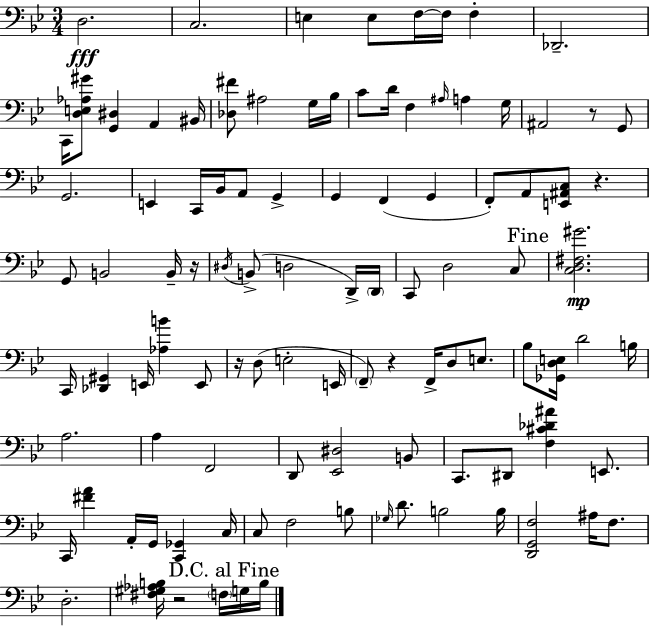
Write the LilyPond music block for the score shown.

{
  \clef bass
  \numericTimeSignature
  \time 3/4
  \key g \minor
  d2.\fff | c2. | e4 e8 f16~ f16 f4-. | des,2.-- | \break c,16 <d e aes gis'>8 <g, dis>4 a,4 bis,16 | <des fis'>8 ais2 g16 bes16 | c'8 d'16 f4 \grace { ais16 } a4 g16 | ais,2 r8 g,8 | \break g,2. | e,4 c,16 bes,16 a,8 g,4-> | g,4 f,4( g,4 | f,8-.) a,8 <e, ais, c>8 r4. | \break g,8 b,2 b,16-- r16 | \acciaccatura { dis16 } b,8->( d2 d,16->) \parenthesize d,16 | c,8 d2 c8 | \once \override Score.RehearsalMark.break-visibility = #begin-of-line-invisible \once \override Score.RehearsalMark.self-alignment-X = #RIGHT \mark "Fine" <c d fis gis'>2.\mp | \break c,16 <des, gis,>4 e,16 <aes b'>4 e,8 | r16 d8( e2-. e,16 | \parenthesize f,8--) r4 f,16-> d8 e8. | bes8 <ges, d e>16 d'2 b16 | \break a2. | a4 f,2 | d,8 <ees, dis>2 b,8 | c,8. dis,8 <f cis' des' ais'>4 e,8. | \break c,16 <fis' a'>4 a,16-. g,16 <c, ges,>4 c16 | c8 f2 b8 | \grace { ges16 } d'8. b2 b16 | <d, g, f>2 ais16 f8. | \break d2.-. | <fis gis aes b>16 r2 \parenthesize f16 g16 b16 | \once \override Score.RehearsalMark.break-visibility = #begin-of-line-invisible \once \override Score.RehearsalMark.self-alignment-X = #RIGHT \mark "D.C. al Fine" \bar "|."
}